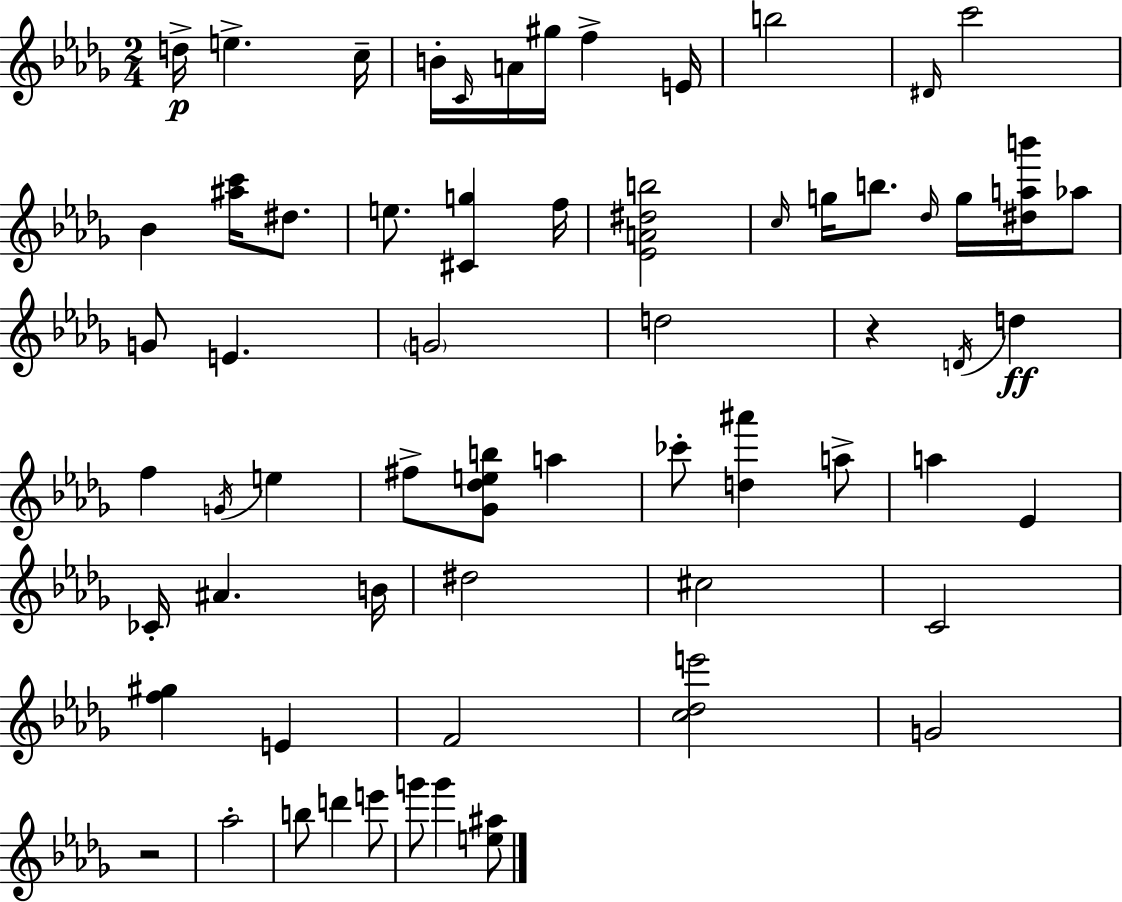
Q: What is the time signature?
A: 2/4